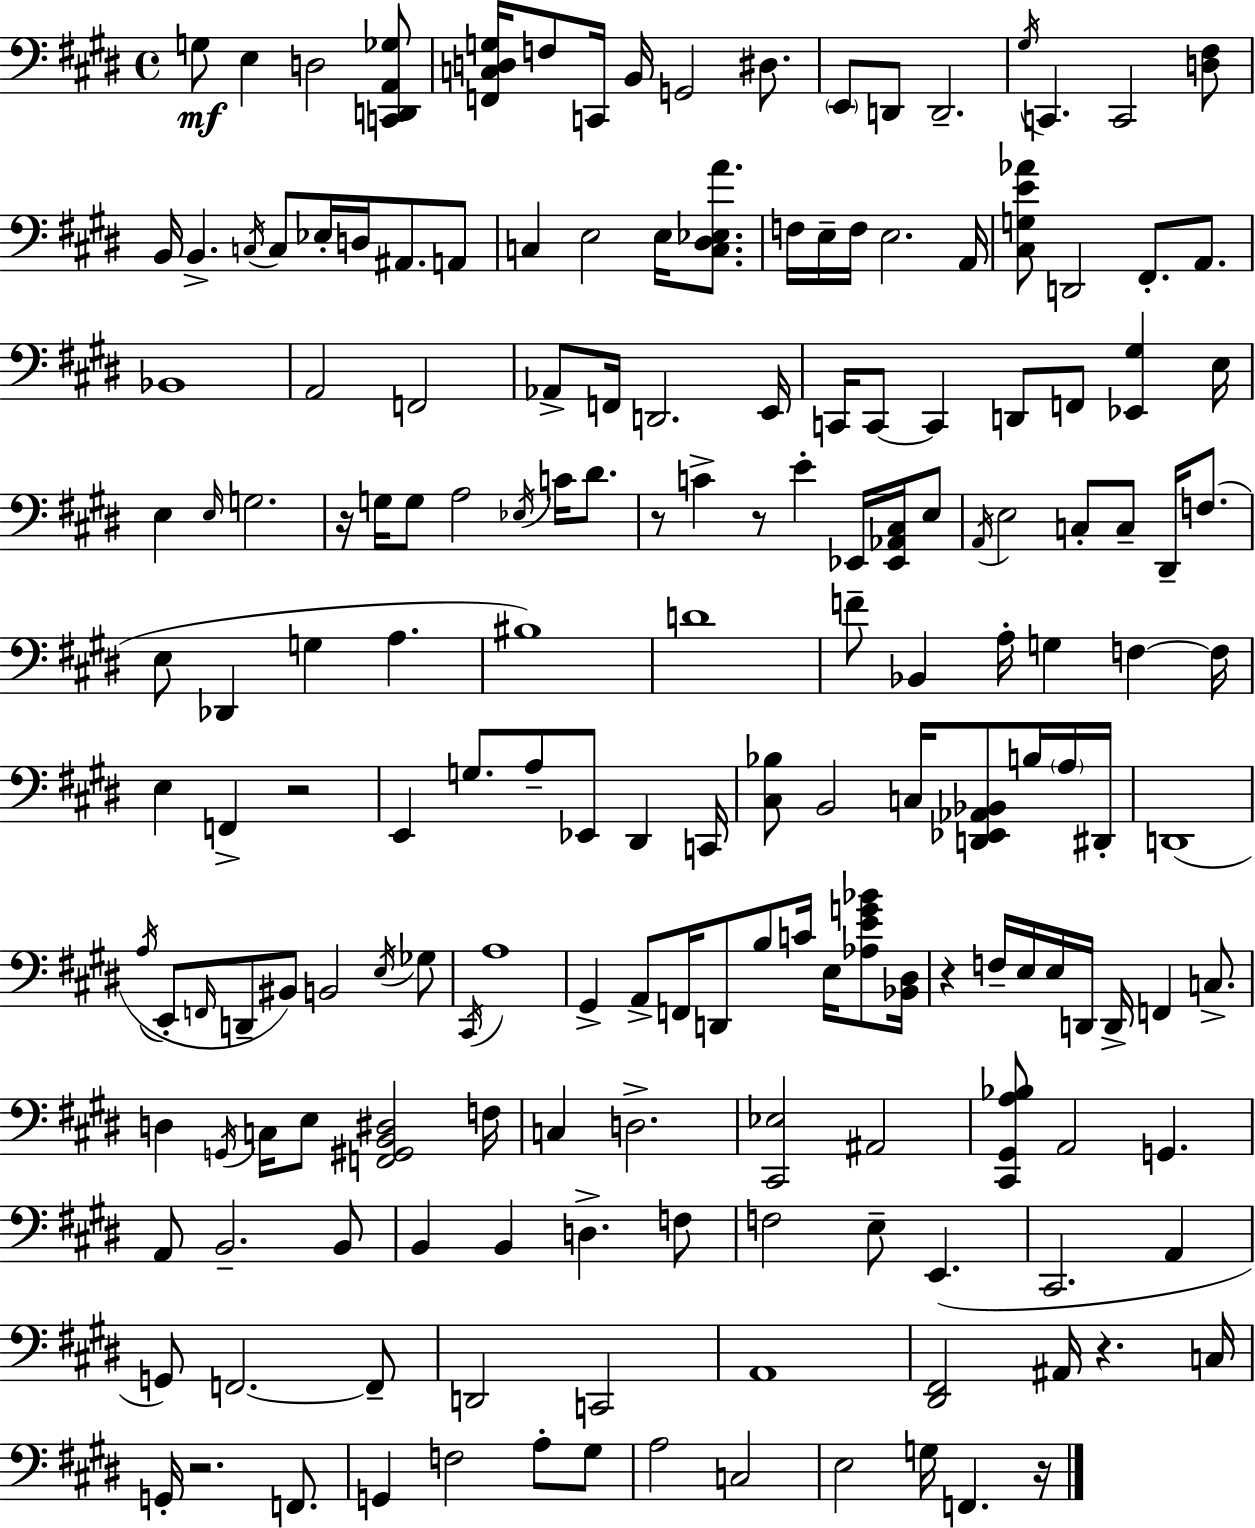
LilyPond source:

{
  \clef bass
  \time 4/4
  \defaultTimeSignature
  \key e \major
  g8\mf e4 d2 <c, d, a, ges>8 | <f, c d g>16 f8 c,16 b,16 g,2 dis8. | \parenthesize e,8 d,8 d,2.-- | \acciaccatura { gis16 } c,4. c,2 <d fis>8 | \break b,16 b,4.-> \acciaccatura { c16 } c8 ees16-. d16 ais,8. a,8 | c4 e2 e16 <c dis ees a'>8. | f16 e16-- f16 e2. a,16 | <cis g e' aes'>8 d,2 fis,8.-. a,8. | \break bes,1 | a,2 f,2 | aes,8-> f,16 d,2. e,16 | c,16 c,8~ c,4 d,8 f,8 <ees, gis>4 e16 | \break e4 \grace { e16 } g2. | r16 g16 g8 a2 \acciaccatura { ees16 } c'16 dis'8. | r8 c'4-> r8 e'4-. ees,16 <ees, aes, cis>16 e8 | \acciaccatura { a,16 } e2 c8-. c8-- dis,16-- f8.( | \break e8 des,4 g4 a4. | bis1) | d'1 | f'8-- bes,4 a16-. g4 f4~ f16 | \break e4 f,4-> r2 | e,4 g8. a8-- ees,8 dis,4 c,16 | <cis bes>8 b,2 c16 <d, ees, aes, bes,>8 b16 \parenthesize a16 dis,16-. | d,1( | \break \acciaccatura { a16 } e,8-. \grace { f,16 } d,8-- bis,8) b,2 \acciaccatura { e16 } ges8 | \acciaccatura { cis,16 } a1 | gis,4-> a,8-> f,16 d,8 b8 c'16 e16 <aes e' g' bes'>8 <bes, dis>16 | r4 f16-- e16 e16 d,16 d,16-> f,4 c8.-> | \break d4 \acciaccatura { g,16 } c16 e8 <f, gis, b, dis>2 f16 | c4 d2.-> | <cis, ees>2 ais,2 | <cis, gis, a bes>8 a,2 g,4. | \break a,8 b,2.-- b,8 | b,4 b,4 d4.-> f8 | f2 e8-- e,4.( | cis,2. a,4 | \break g,8) f,2.~ f,8-- | d,2 c,2 | a,1 | <dis, fis,>2 ais,16 r4. c16 | \break g,16-. r2. f,8. | g,4 f2 a8-. gis8 | a2 c2 | e2 g16 f,4. r16 | \break \bar "|."
}